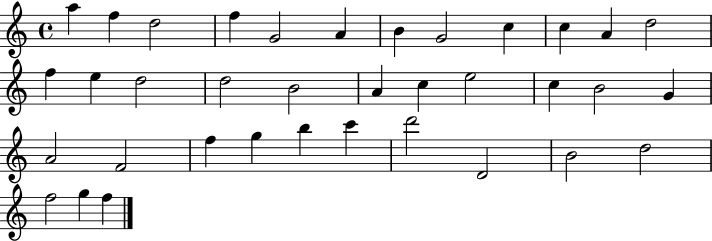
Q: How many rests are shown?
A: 0